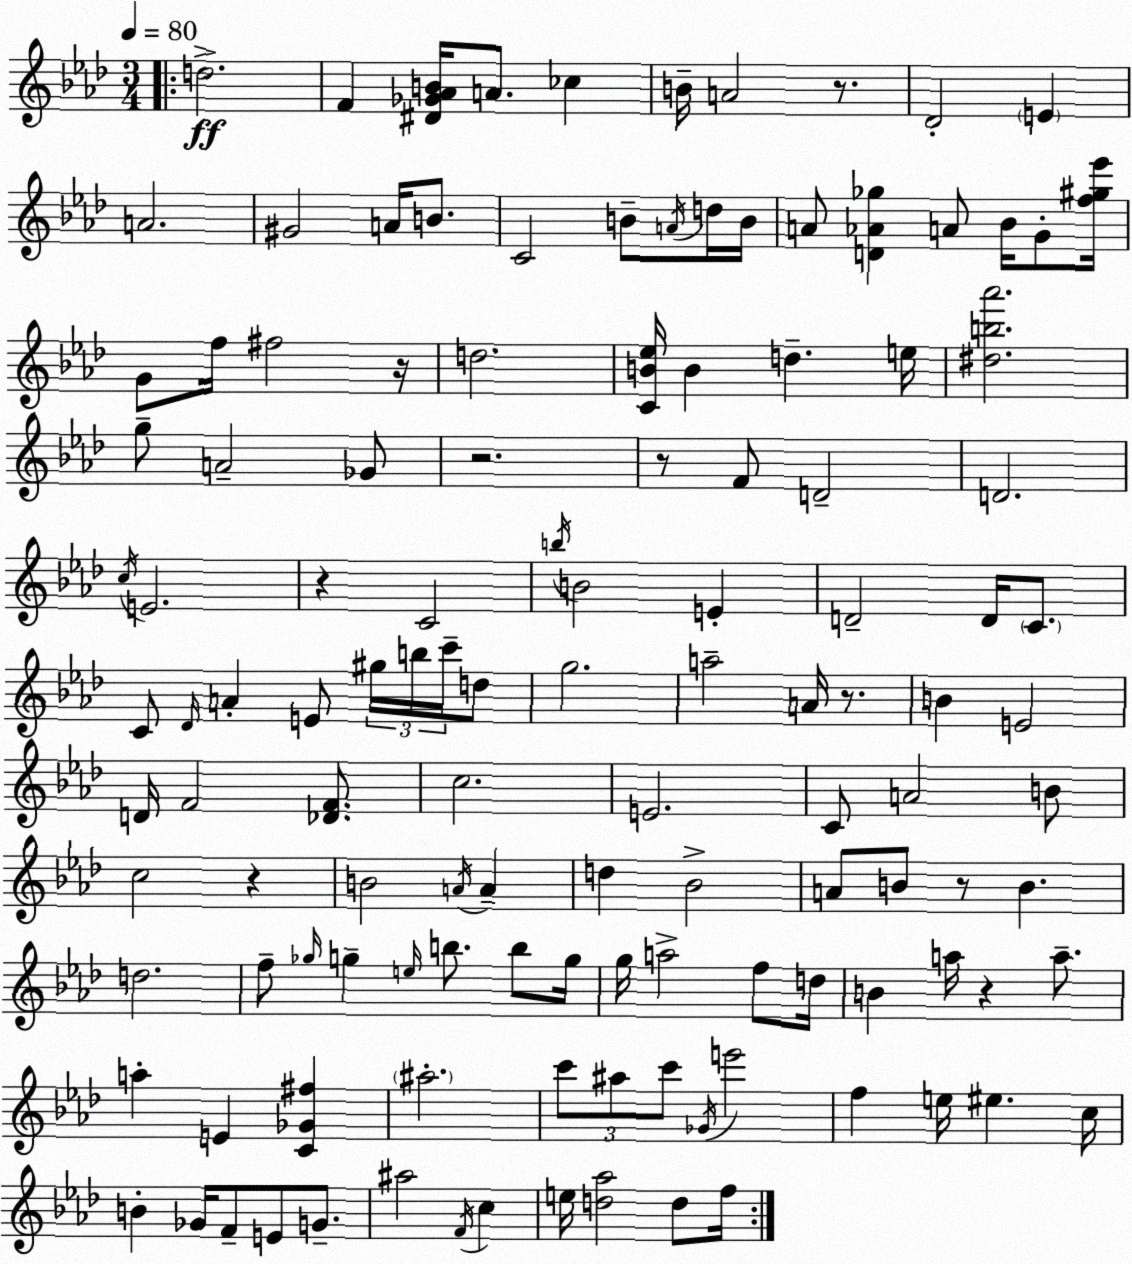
X:1
T:
M:3/4
L:1/8
Q:1/4=80
K:Fm
|: !ff!!accent!=d6 | F2 [^D_GA=B]/2 =A3/2 _c2 | !tenuto!=B/2 =A4 z3/2 | .D4 =E2 |
=A6 | ^G4 =A/2 =B3/2 | C4 !tenuto!=B {/=A/2} =d/2 =B/2 | =A [=D_A_g]2 =A B/2 .=G [f^ge']/2 |
G f/2 ^f4 z/2 | =d6 | [C=Be]/2 =B2 !tenuto!=d3 =e/2 | [^d=ba']6 |
!tenuto!g !tenuto!=A4 _G | z6 | z F !tenuto!=D4 | =D6 |
{/c/2} =E6 | z2 C4 | {/=b/2} =B4 .=E2 | !tenuto!=D4 =D/2 C3/2 |
C {D/2} .=A2 =E (3^g/2 =b/2 !tenuto!c'/2 =d | g6 | !tenuto!=a4 =A/2 z3/2 | =B2 =E4 |
=D/2 F4 [_DF]3/2 | c6 | =E6 | C =A4 =B |
c4 z2 | =B4 {/=A/2} !tenuto!=A2 | =d2 !accent!B4 | =A =B z =B3 |
=d6 | !tenuto!f {_g/2} !tenuto!=g2 {=e/2} =b3/2 =b =g/2 | g/2 !accent!=a4 f =d/2 | =B2 =a/2 z2 !tenuto!=a3/2 |
.=a2 =E2 [C_G^f]2 | .^a6 | (3c' ^a c' {/_G/2} =e'4 | f2 =e/2 ^e3 c/2 |
.=B2 _G/2 !tenuto!F =E !tenuto!=G3/2 | ^a4 {/F/2} c2 | =e/2 [=da]4 =d f/2 :|